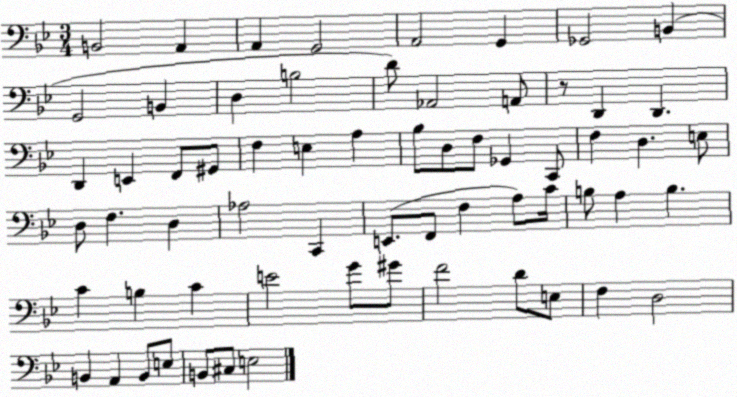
X:1
T:
M:3/4
L:1/8
K:Bb clef=bass
=B,,4 A,,2 | A,,2 G,,4 | A,,4 G,,2 | _G,,4 (=B,,2 |
G,,4 =B,,2 | D,2 =B,4 | D) _A,,4 =A,, | z D,,2 D,,3 |
D,,2 =E,,2 F,, ^G,, | F,2 =E,2 A,2 | B, D, F, _G,,2 C,, | F,2 D,3 =E, |
D, F,3 D,2 | _A,4 C,,2 | (=E,,3/2 F,, F,2 A,) C/2 | =B, A,2 =B,3 |
C2 =B,2 C2 | =E4 G ^G | F4 D =E, | F,2 D,4 |
=B,,2 A,,2 =B,, =E, | =B,, ^C, =E,4 |]